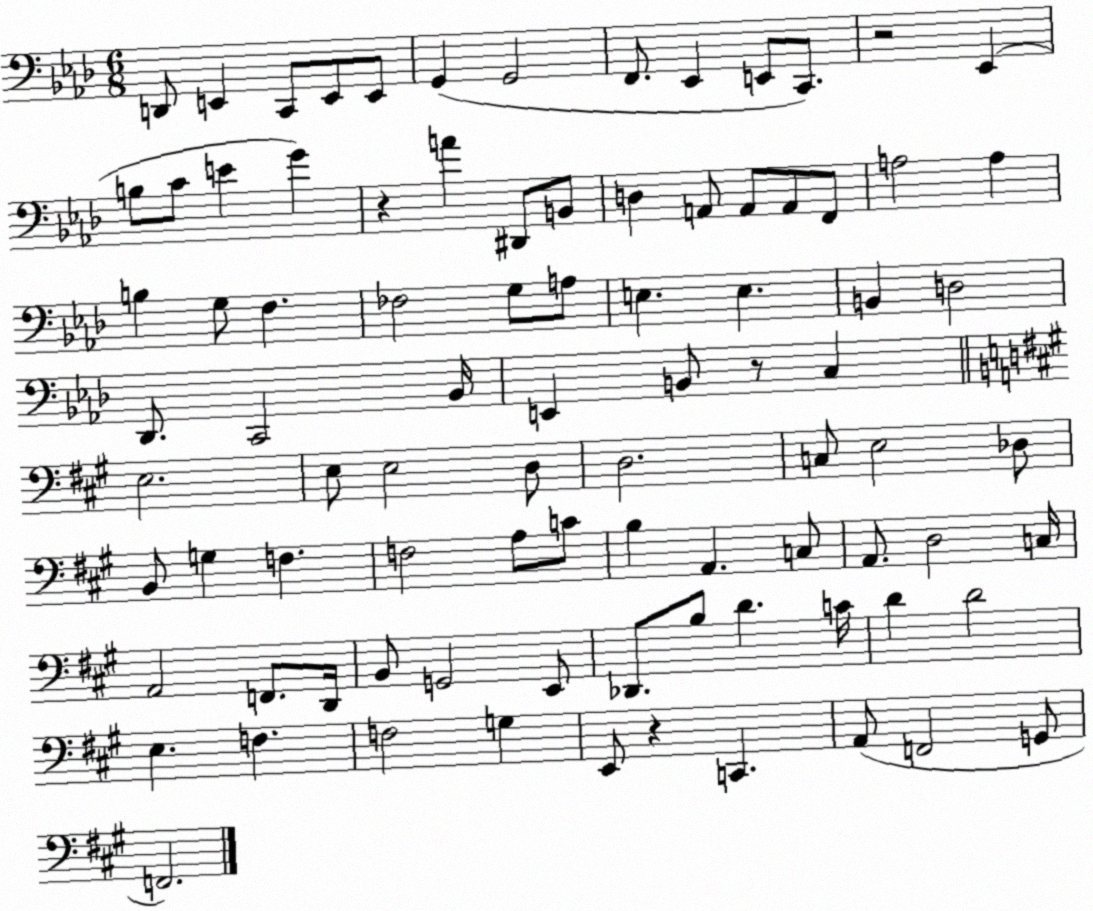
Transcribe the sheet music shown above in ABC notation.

X:1
T:
M:6/8
L:1/8
K:Ab clef=bass
=D,, =E,,2 C,, =E,, =E,, | (G,,2 G,,4 | F,,3/2 E,,2 =E,, C,,3/2) | z4 (E,,2 |
=B, C =E2 G2) | z2 =A2 ^D,, =B,, | =D,2 =A,, =A,, =A,, F,, | =A,4 =A,2 |
=B,2 G, F,3 | _F,4 G, =A, | =E,3 =E,3 | =B,,2 =D,4 |
D,,3/2 C,,4 B,,/2 | =E,,2 =B,, z C,2 ||
K:A clef=bass
E,6 | E, E,4 D, | D,6 | =C, E,4 _D, |
B,, =G,2 =F,3 | =F,4 A, =C | B,2 A,,3 =C, | A,,3/2 D,4 =C,/2 |
A,,4 =F,,3/2 D,,/2 | B,, =G,,4 E,, | _D,,3/2 B, =D3 =C/2 | D2 D4 |
E,3 =F,3 | =F,4 =G,2 | E,, z2 =C,,3 | (A,, =F,,4 =G,, |
=F,,6) |]